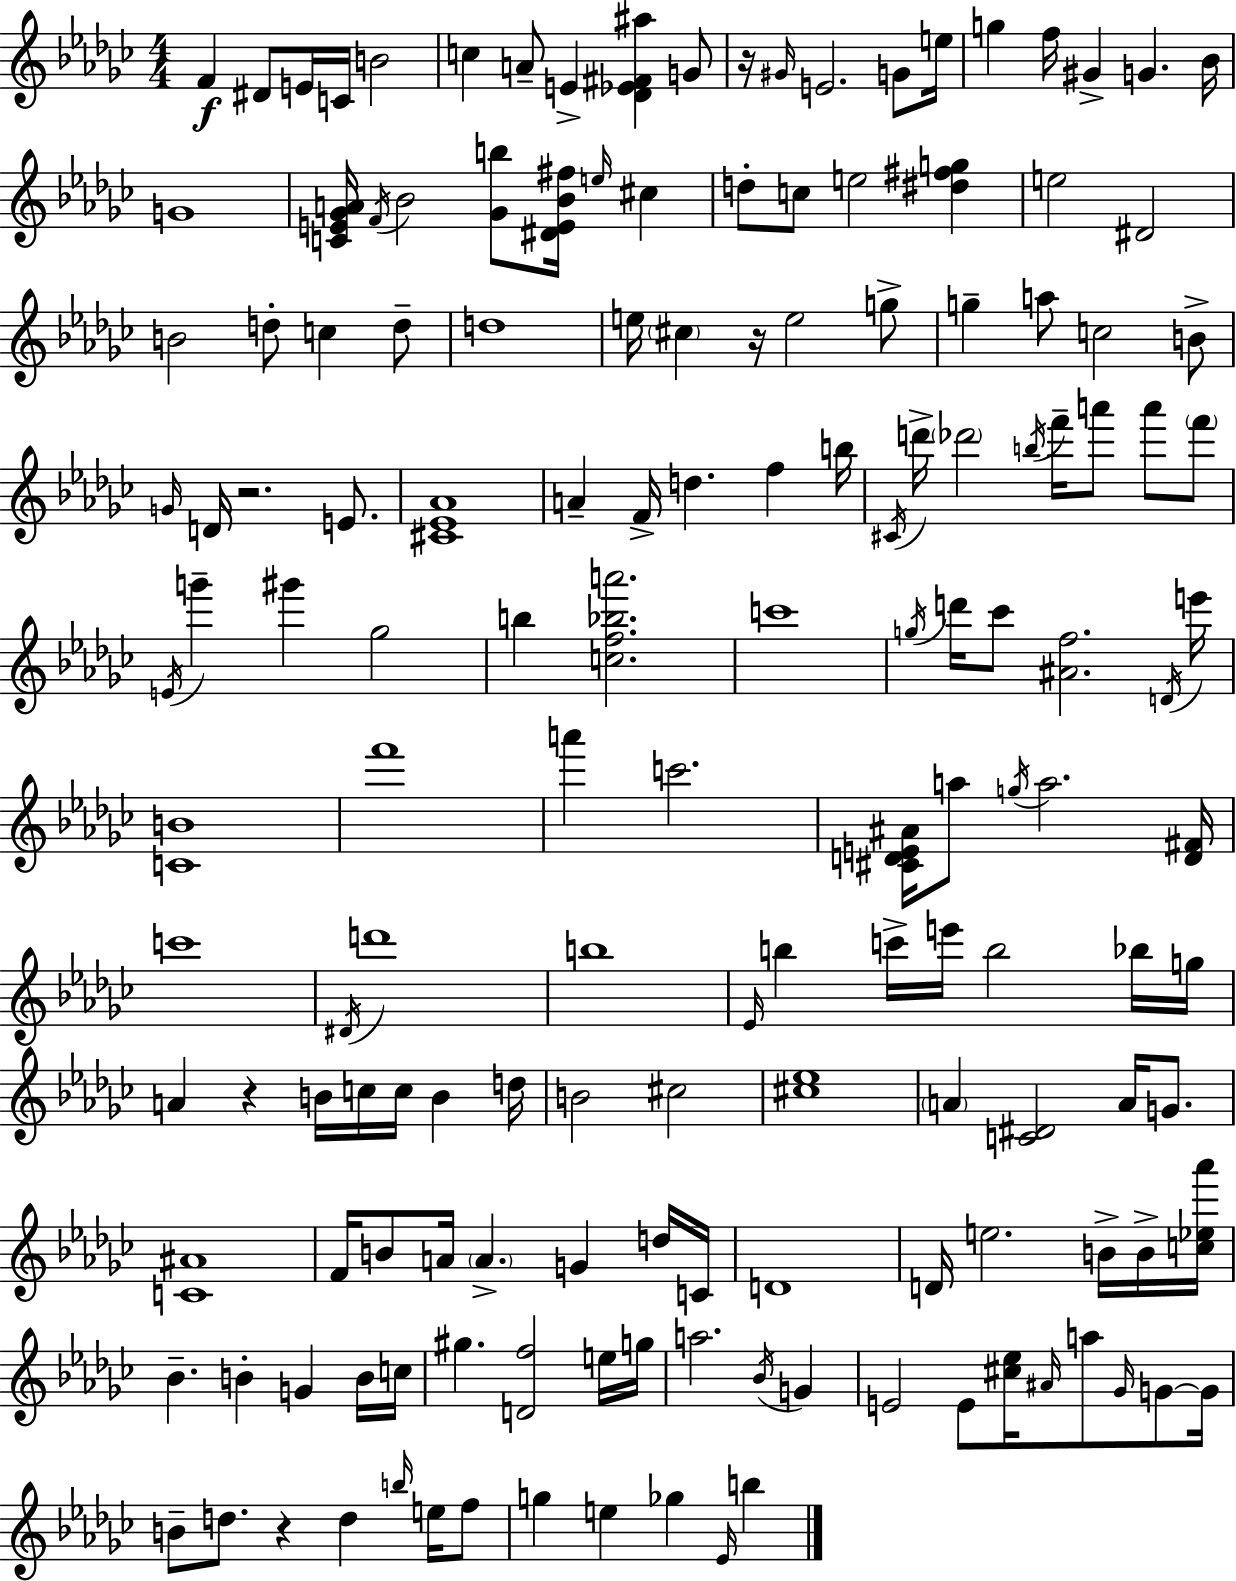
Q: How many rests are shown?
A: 5